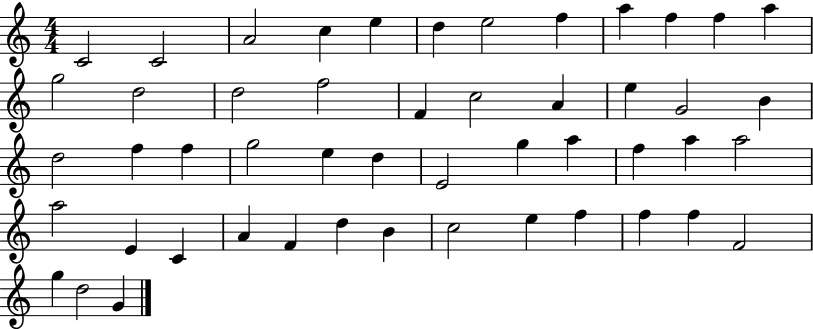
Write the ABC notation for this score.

X:1
T:
M:4/4
L:1/8
K:C
C4 C4 | A4 c2 e2 | d2 e4 f2 | a2 f2 f2 a2 |
g4 d4 | d4 f4 | F2 c4 A2 | e2 G4 B2 |
d4 f2 f2 | g4 e2 d2 | E4 g2 a2 | f2 a2 a4 |
a4 E2 C2 | A2 F2 d2 B2 | c4 e2 f2 | f2 f2 F4 |
g2 d4 G2 |]